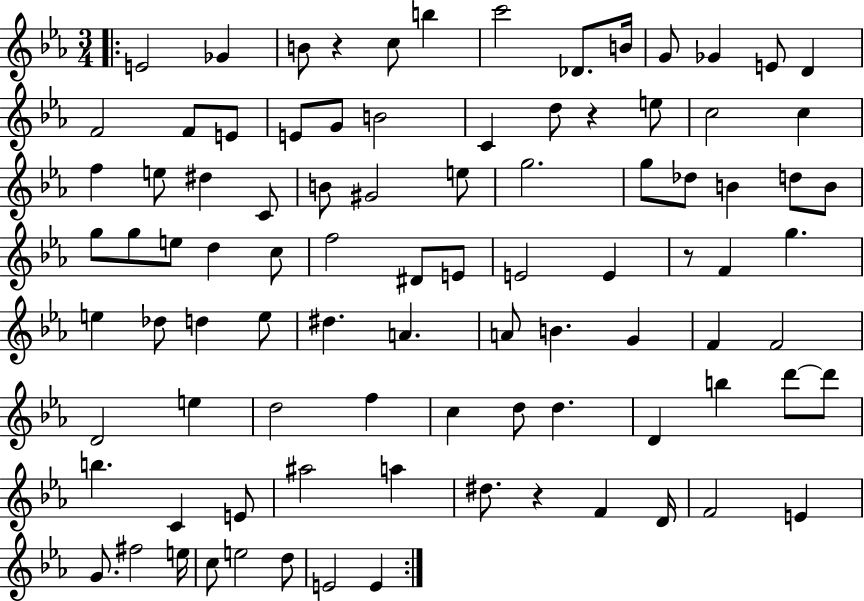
{
  \clef treble
  \numericTimeSignature
  \time 3/4
  \key ees \major
  \repeat volta 2 { \bar ".|:" e'2 ges'4 | b'8 r4 c''8 b''4 | c'''2 des'8. b'16 | g'8 ges'4 e'8 d'4 | \break f'2 f'8 e'8 | e'8 g'8 b'2 | c'4 d''8 r4 e''8 | c''2 c''4 | \break f''4 e''8 dis''4 c'8 | b'8 gis'2 e''8 | g''2. | g''8 des''8 b'4 d''8 b'8 | \break g''8 g''8 e''8 d''4 c''8 | f''2 dis'8 e'8 | e'2 e'4 | r8 f'4 g''4. | \break e''4 des''8 d''4 e''8 | dis''4. a'4. | a'8 b'4. g'4 | f'4 f'2 | \break d'2 e''4 | d''2 f''4 | c''4 d''8 d''4. | d'4 b''4 d'''8~ d'''8 | \break b''4. c'4 e'8 | ais''2 a''4 | dis''8. r4 f'4 d'16 | f'2 e'4 | \break g'8. fis''2 e''16 | c''8 e''2 d''8 | e'2 e'4 | }
}